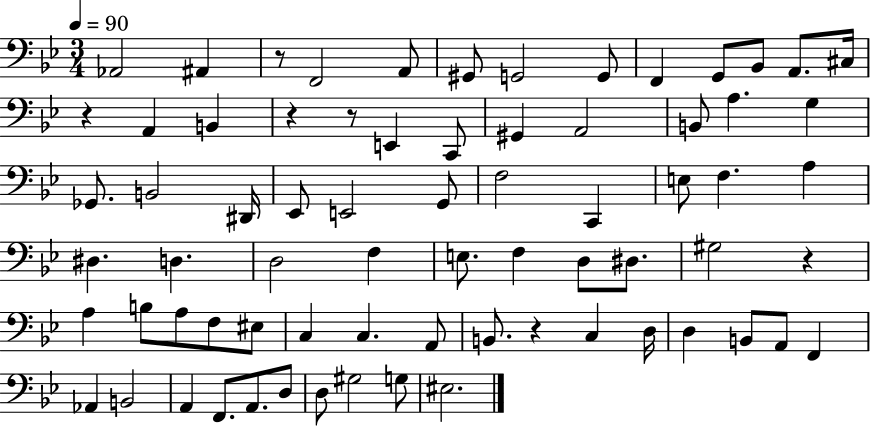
{
  \clef bass
  \numericTimeSignature
  \time 3/4
  \key bes \major
  \tempo 4 = 90
  aes,2 ais,4 | r8 f,2 a,8 | gis,8 g,2 g,8 | f,4 g,8 bes,8 a,8. cis16 | \break r4 a,4 b,4 | r4 r8 e,4 c,8 | gis,4 a,2 | b,8 a4. g4 | \break ges,8. b,2 dis,16 | ees,8 e,2 g,8 | f2 c,4 | e8 f4. a4 | \break dis4. d4. | d2 f4 | e8. f4 d8 dis8. | gis2 r4 | \break a4 b8 a8 f8 eis8 | c4 c4. a,8 | b,8. r4 c4 d16 | d4 b,8 a,8 f,4 | \break aes,4 b,2 | a,4 f,8. a,8. d8 | d8 gis2 g8 | eis2. | \break \bar "|."
}